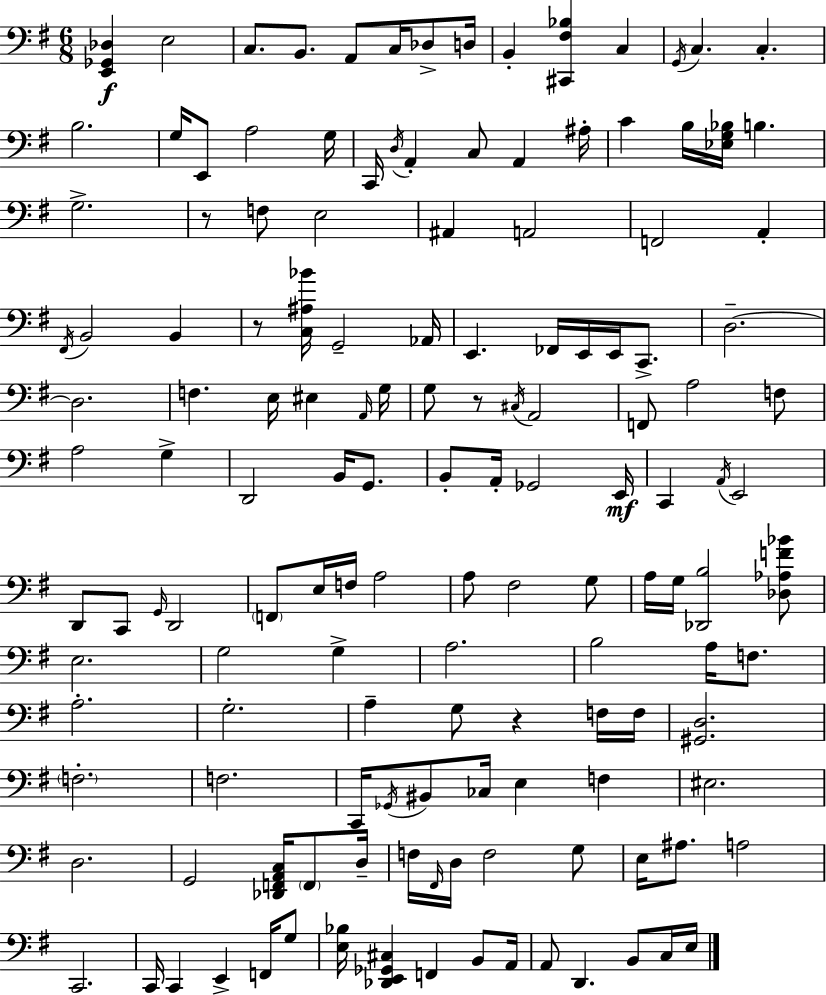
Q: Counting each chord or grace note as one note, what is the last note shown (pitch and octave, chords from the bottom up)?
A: E3